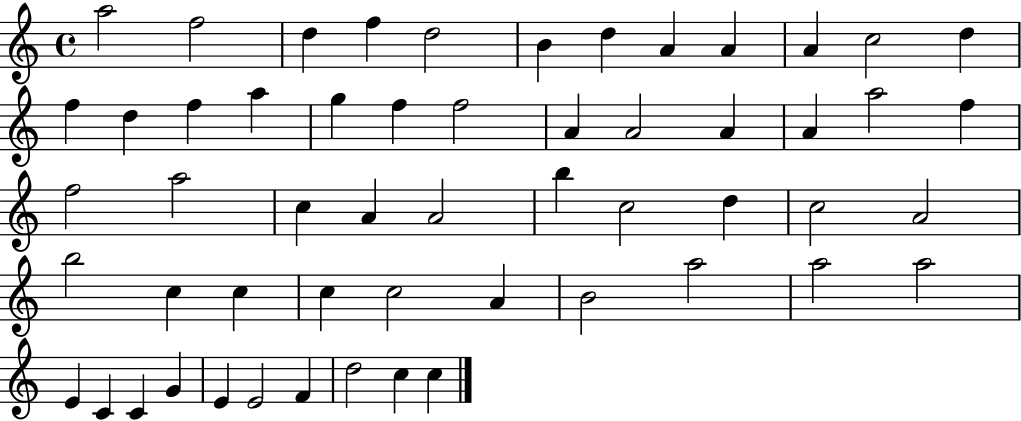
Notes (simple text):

A5/h F5/h D5/q F5/q D5/h B4/q D5/q A4/q A4/q A4/q C5/h D5/q F5/q D5/q F5/q A5/q G5/q F5/q F5/h A4/q A4/h A4/q A4/q A5/h F5/q F5/h A5/h C5/q A4/q A4/h B5/q C5/h D5/q C5/h A4/h B5/h C5/q C5/q C5/q C5/h A4/q B4/h A5/h A5/h A5/h E4/q C4/q C4/q G4/q E4/q E4/h F4/q D5/h C5/q C5/q